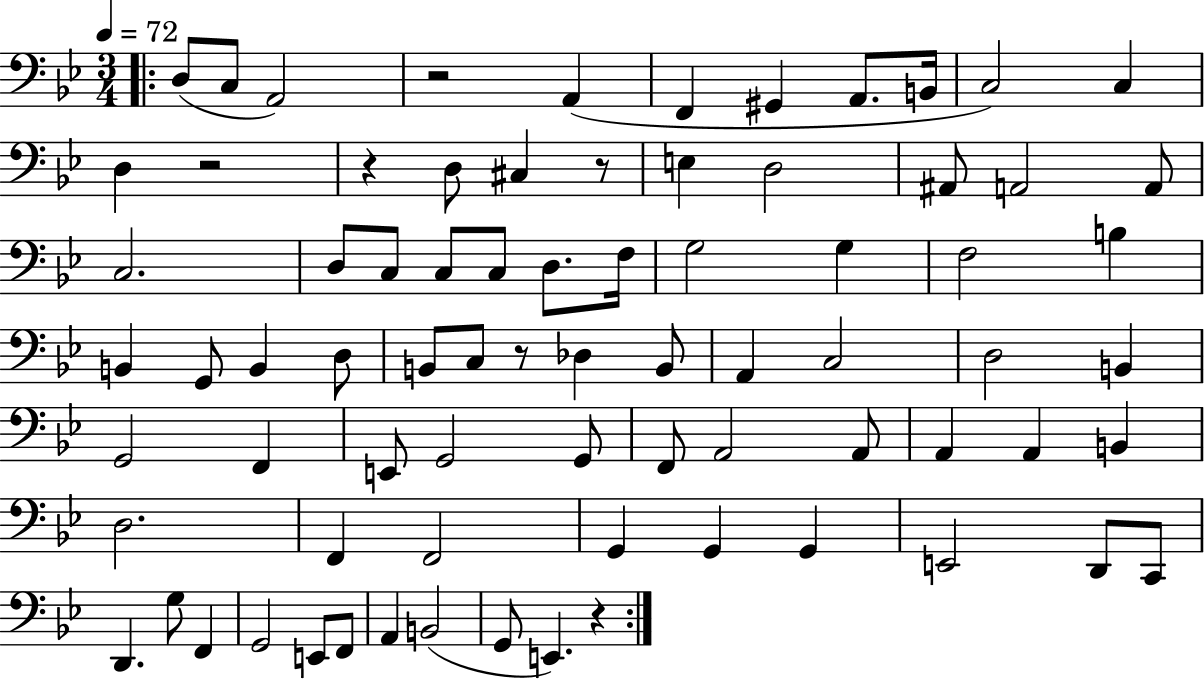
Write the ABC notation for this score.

X:1
T:
M:3/4
L:1/8
Q:1/4=72
K:Bb clef=bass
|: (D, C, A,,4) | z4 (A,,2 | F,,2 ^G,,2 A,,3/2 =B,,/2 | C,4) C,2 |
D,2 z4 | z2 D, ^C,2 z | =E,2 D,4 | ^A,, =A,,4 =A,, |
C,6 | D, C, C, C, D,3/2 F,/2 | G,4 G,2 | F,4 =B,2 |
=B,,2 G,, =B,,2 D, | =B,, C, z _D,2 =B,, | A,,2 C,4 | D,4 =B,,2 |
G,,4 F,,2 | =E,, G,,4 G,, | F,, A,,4 A,, | A,,2 A,,2 =B,,2 |
D,6 | F,,2 F,,4 | G,,2 G,,2 G,,2 | =E,,4 D,, C,, |
D,,3 G, F,,2 | G,,4 =E,, F,, | A,,2 (=B,,4 | G,, =E,,3) z2 :|